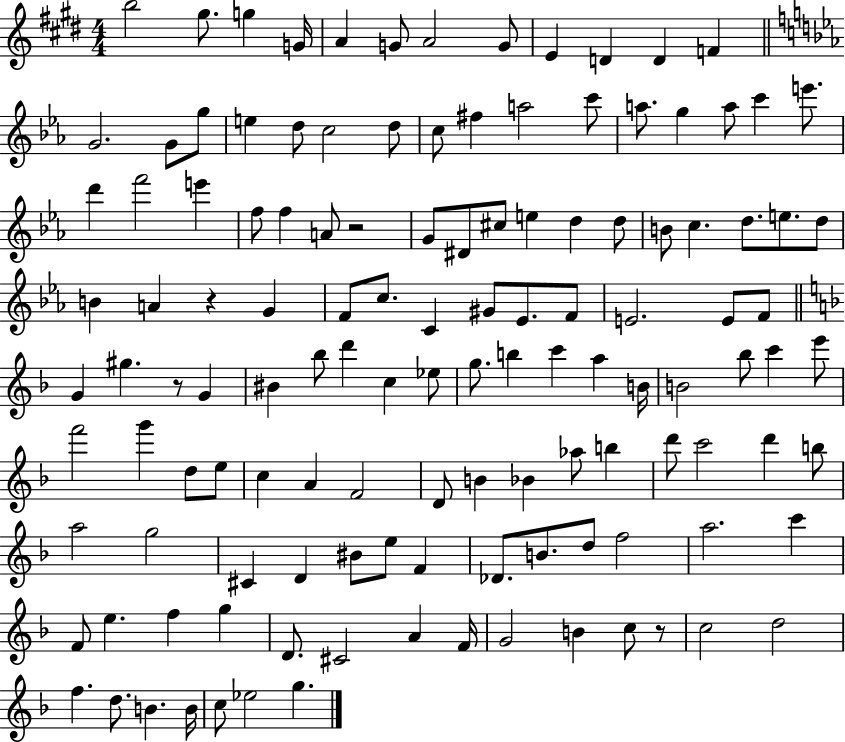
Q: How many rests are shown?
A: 4